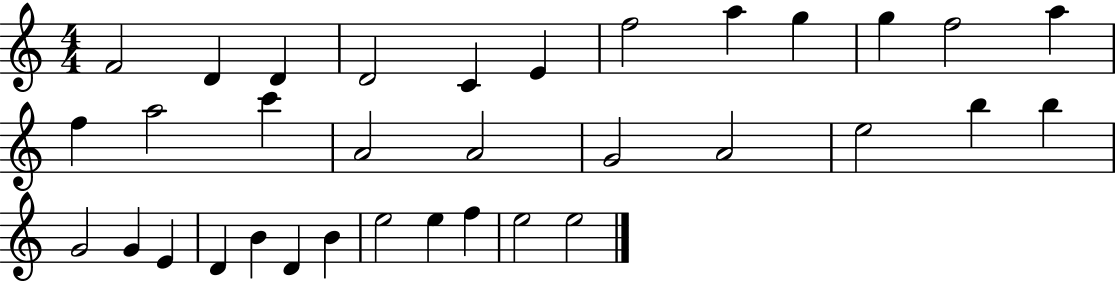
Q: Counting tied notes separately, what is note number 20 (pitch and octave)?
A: E5